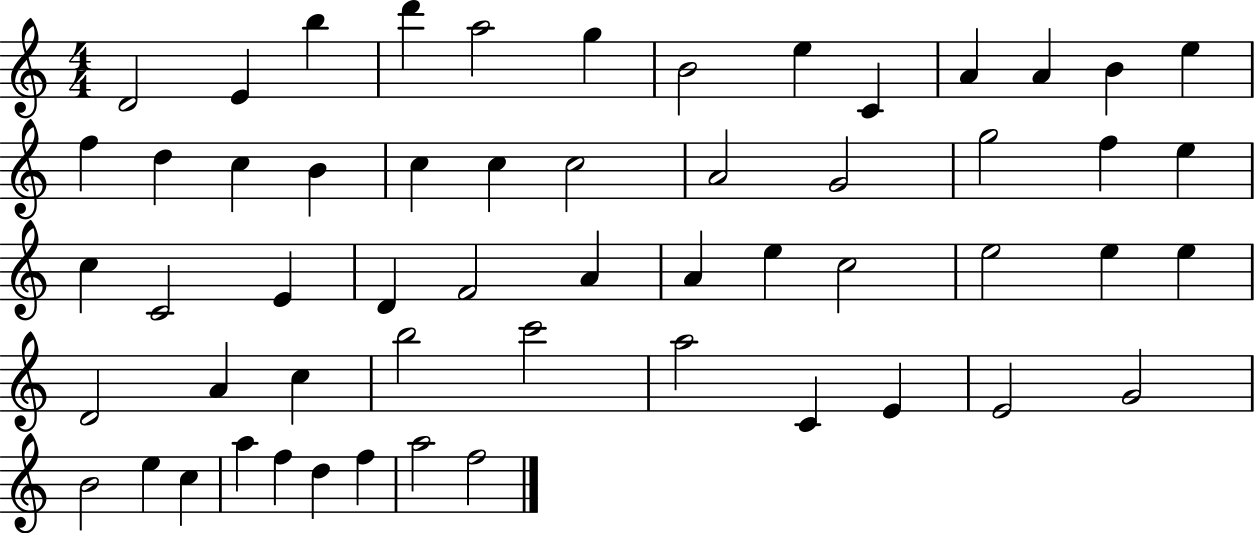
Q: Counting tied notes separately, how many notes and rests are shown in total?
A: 56